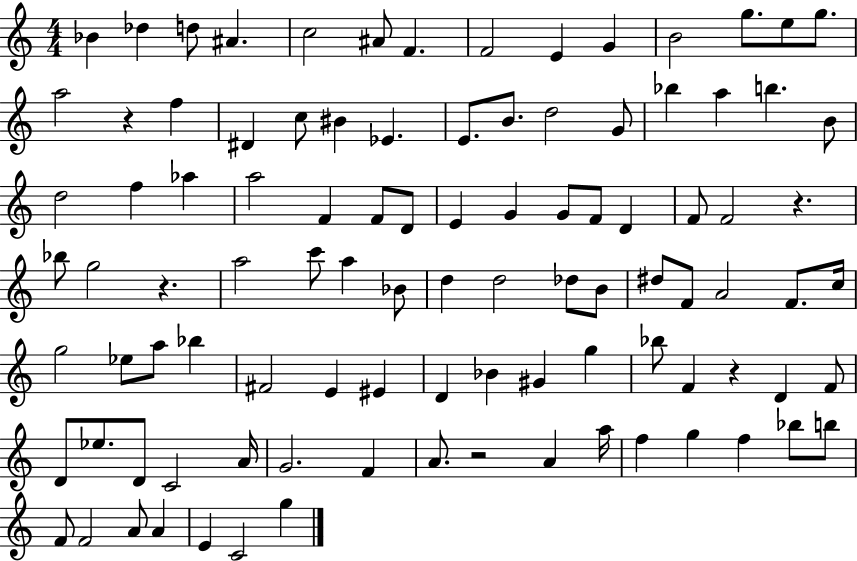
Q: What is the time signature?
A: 4/4